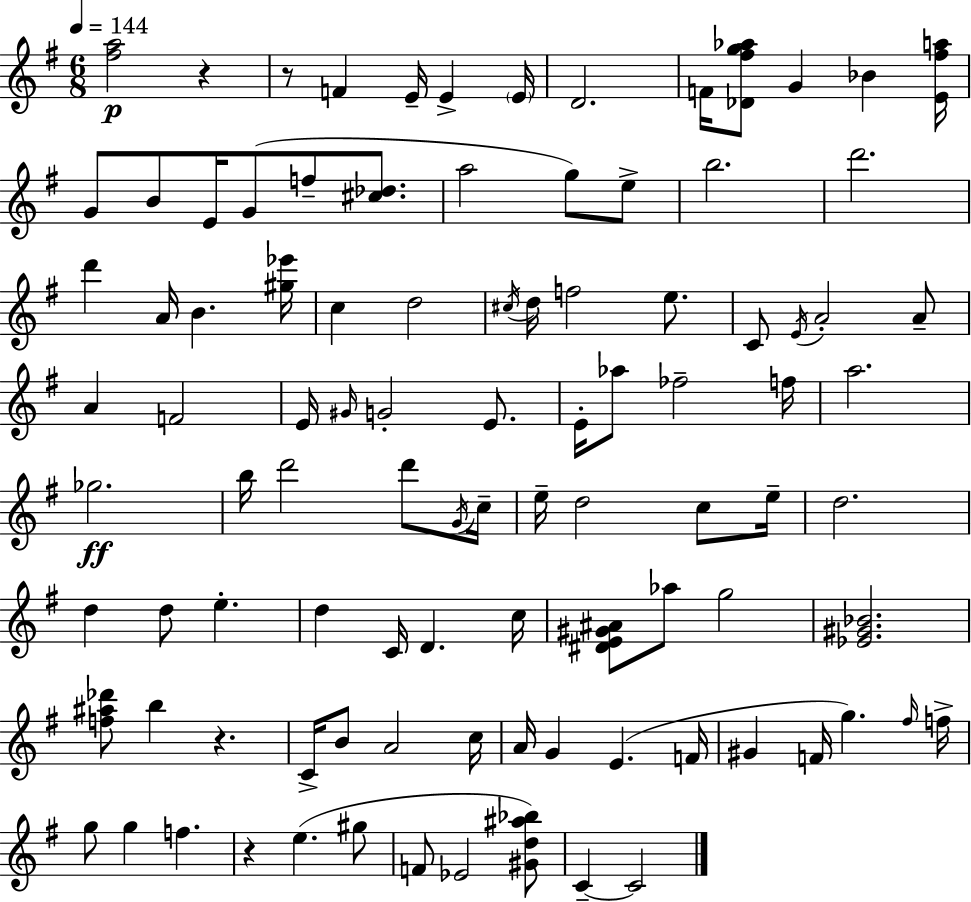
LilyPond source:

{
  \clef treble
  \numericTimeSignature
  \time 6/8
  \key e \minor
  \tempo 4 = 144
  <fis'' a''>2\p r4 | r8 f'4 e'16-- e'4-> \parenthesize e'16 | d'2. | f'16 <des' fis'' g'' aes''>8 g'4 bes'4 <e' fis'' a''>16 | \break g'8 b'8 e'16 g'8( f''8-- <cis'' des''>8. | a''2 g''8) e''8-> | b''2. | d'''2. | \break d'''4 a'16 b'4. <gis'' ees'''>16 | c''4 d''2 | \acciaccatura { cis''16 } d''16 f''2 e''8. | c'8 \acciaccatura { e'16 } a'2-. a'8-- | \break a'4 f'2 | e'16 \grace { gis'16 } g'2-. e'8. | e'16-. aes''8 fes''2-- f''16 | a''2. | \break ges''2.\ff | b''16 d'''2 d'''8 \acciaccatura { g'16 } c''16-- | e''16-- d''2 c''8 e''16-- | d''2. | \break d''4 d''8 e''4.-. | d''4 c'16 d'4. c''16 | <dis' e' gis' ais'>8 aes''8 g''2 | <ees' gis' bes'>2. | \break <f'' ais'' des'''>8 b''4 r4. | c'16-> b'8 a'2 c''16 | a'16 g'4 e'4.( f'16 | gis'4 f'16 g''4.) \grace { fis''16 } f''16-> | \break g''8 g''4 f''4. | r4 e''4.( gis''8 | f'8 ees'2 <gis' d'' ais'' bes''>8) | c'4--~ c'2 | \break \bar "|."
}